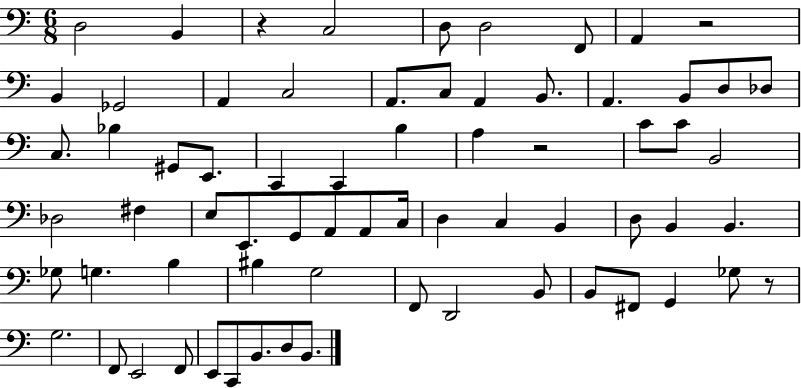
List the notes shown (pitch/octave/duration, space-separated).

D3/h B2/q R/q C3/h D3/e D3/h F2/e A2/q R/h B2/q Gb2/h A2/q C3/h A2/e. C3/e A2/q B2/e. A2/q. B2/e D3/e Db3/e C3/e. Bb3/q G#2/e E2/e. C2/q C2/q B3/q A3/q R/h C4/e C4/e B2/h Db3/h F#3/q E3/e E2/e. G2/e A2/e A2/e C3/s D3/q C3/q B2/q D3/e B2/q B2/q. Gb3/e G3/q. B3/q B#3/q G3/h F2/e D2/h B2/e B2/e F#2/e G2/q Gb3/e R/e G3/h. F2/e E2/h F2/e E2/e C2/e B2/e. D3/e B2/e.